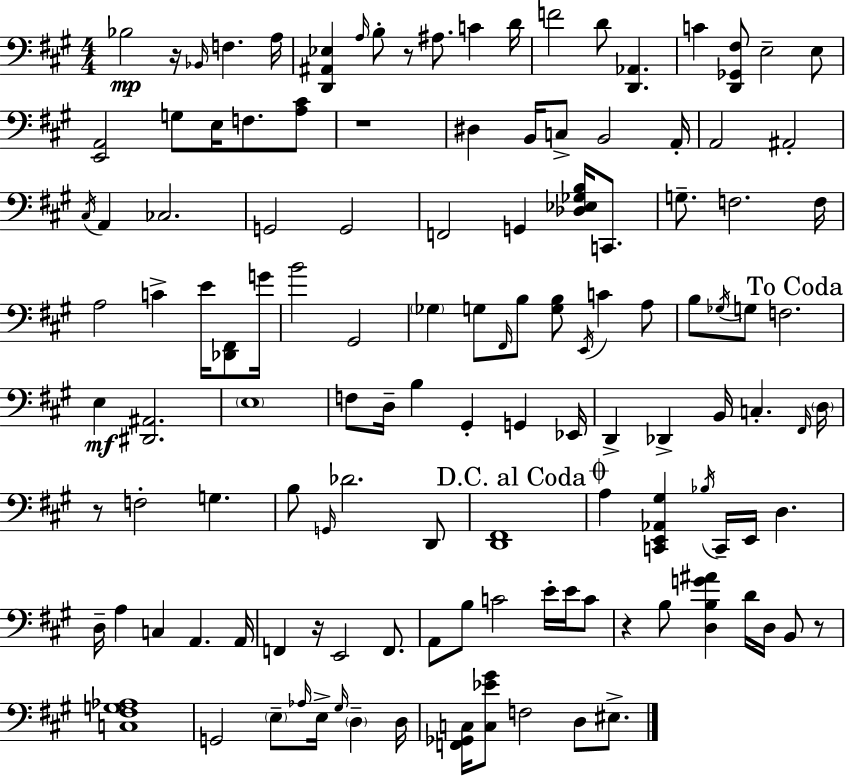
X:1
T:
M:4/4
L:1/8
K:A clef=bass
!mp!_B,4 z/2 {_B,,/2} =F,3 A,/2 | [D,,^A,,_E,]2 {=A,/2} .B, z ^A,3/2 =C2 D/2 | =F4 D [D,,_A,,]3 | =C2 [D,,_G,,F,] !tenuto!E,4 E, |
[E,,A,,]4 =G, E,/2 =F,3/2 [A,C] | z8 | ^D,2 B,,/2 !accent!=C, B,,4 .A,,/2 | A,,4 .^A,,4 |
{/C,/2} A,,2 _C,6 | =G,,4 =G,,4 | =F,,4 =G,,2 [_D,_E,_G,B,]/2 =C,,3/2 | !tenuto!=G,3/2 =F,6 =F,/2 |
A,4 !accent!=C2 E/2 [_D,,F,,] =G/2 | B4 G,,4 | _G,2 =G, {F,,/2} B, [=G,B,] {/E,,/2} =C2 A, | B, {/_G,/2} =G, =F,6 "^To Coda"|
!mf!E,2 [^D,,^A,,]6 | E,8 | =F, !tenuto!D,/2 B,2 .G,,2 =G,,2 _E,,/2 | !accent!D,,2 !accent!_D,,2 B,,/2 .=C,3 {F,,/2} =D,/2 |
z .=F,4 =G,3 | B, {=G,,/2} _D6 =D,, | [D,,F,,]8 "^D.C. al Coda"| !coda!A,2 [=C,,E,,_A,,G,]2 {/_B,/2} !tenuto!=C,,/2 E,,/2 D,3 |
!tenuto!D,/2 A,2 =C,2 A,,3 A,,/2 | =F,,2 z/2 E,,4 =F,,3/2 | A,, B, =C4 .E/2 E/2 =C | z2 B, [D,B,=G^A]2 D/2 D,/2 B,, z |
[=C,F,=G,_A,]8 | =G,,4 !tenuto!E, {_A,/2} !accent!E,/2 {^G,/2} !tenuto!D,2 D,/2 | [=F,,_G,,=C,]/2 [=C,_E^G] =F,4 D, !accent!^E,3/2 |]